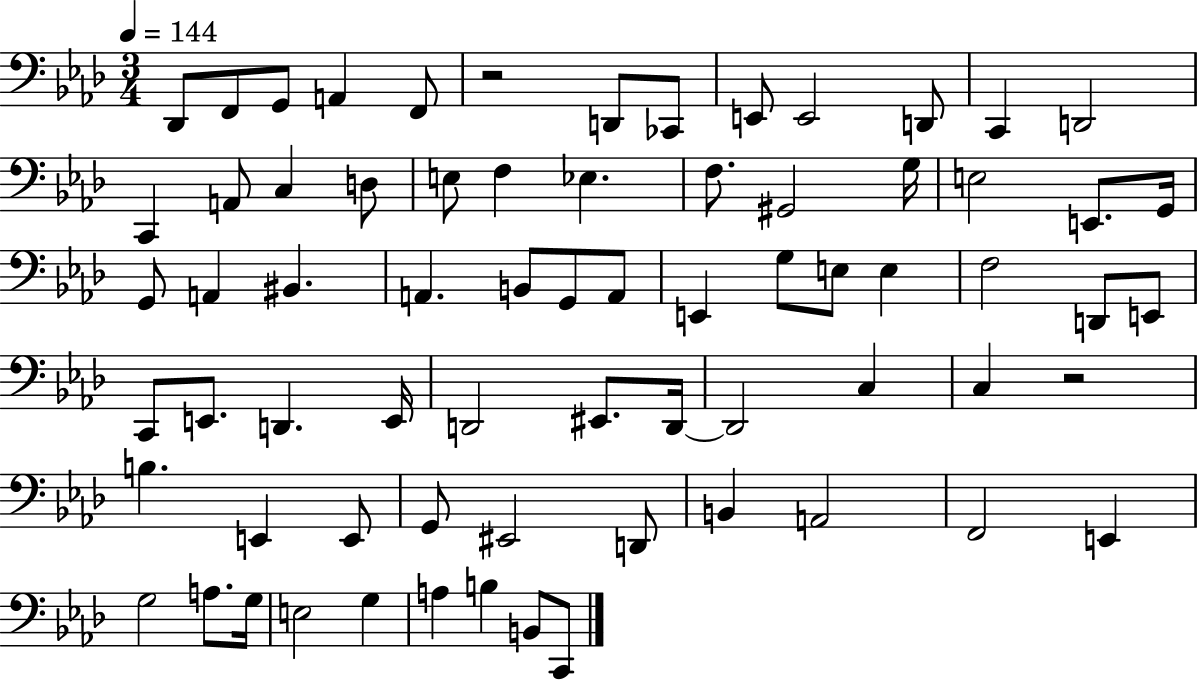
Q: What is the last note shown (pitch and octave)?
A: C2